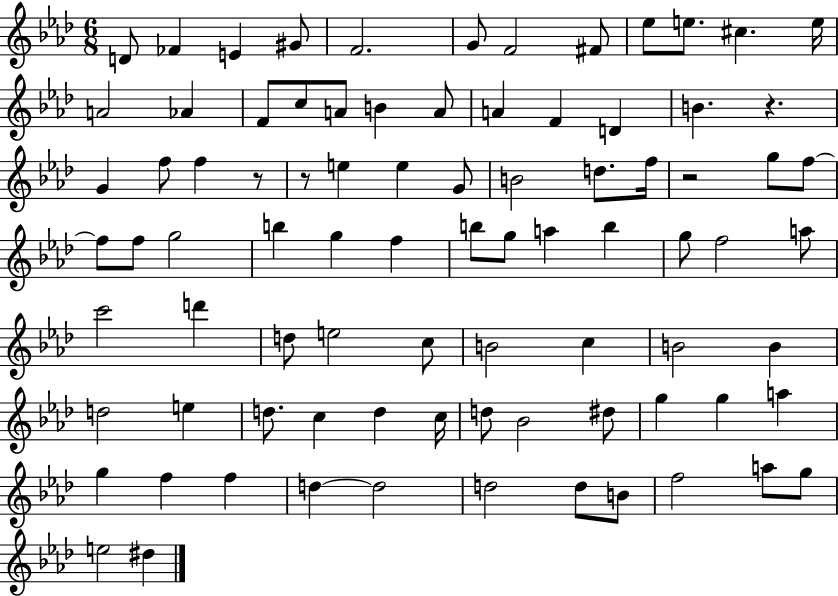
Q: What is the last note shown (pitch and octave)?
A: D#5